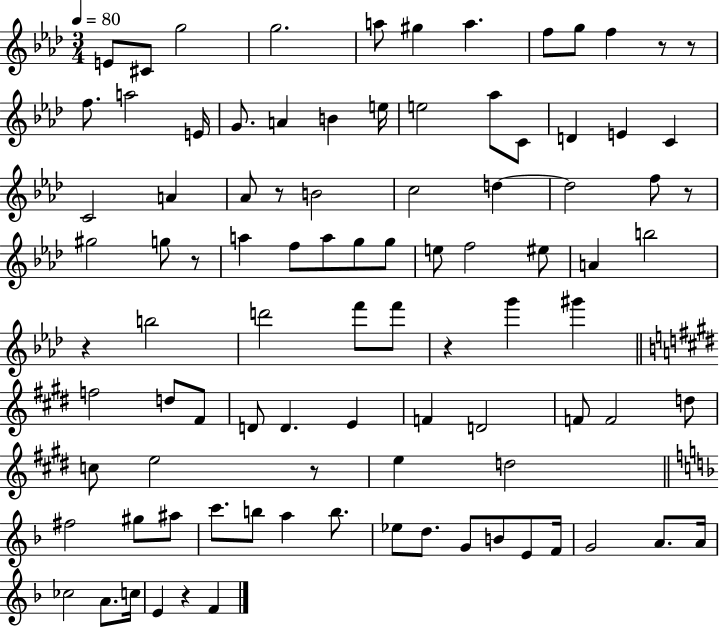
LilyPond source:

{
  \clef treble
  \numericTimeSignature
  \time 3/4
  \key aes \major
  \tempo 4 = 80
  e'8 cis'8 g''2 | g''2. | a''8 gis''4 a''4. | f''8 g''8 f''4 r8 r8 | \break f''8. a''2 e'16 | g'8. a'4 b'4 e''16 | e''2 aes''8 c'8 | d'4 e'4 c'4 | \break c'2 a'4 | aes'8 r8 b'2 | c''2 d''4~ | d''2 f''8 r8 | \break gis''2 g''8 r8 | a''4 f''8 a''8 g''8 g''8 | e''8 f''2 eis''8 | a'4 b''2 | \break r4 b''2 | d'''2 f'''8 f'''8 | r4 g'''4 gis'''4 | \bar "||" \break \key e \major f''2 d''8 fis'8 | d'8 d'4. e'4 | f'4 d'2 | f'8 f'2 d''8 | \break c''8 e''2 r8 | e''4 d''2 | \bar "||" \break \key d \minor fis''2 gis''8 ais''8 | c'''8. b''8 a''4 b''8. | ees''8 d''8. g'8 b'8 e'8 f'16 | g'2 a'8. a'16 | \break ces''2 a'8. c''16 | e'4 r4 f'4 | \bar "|."
}